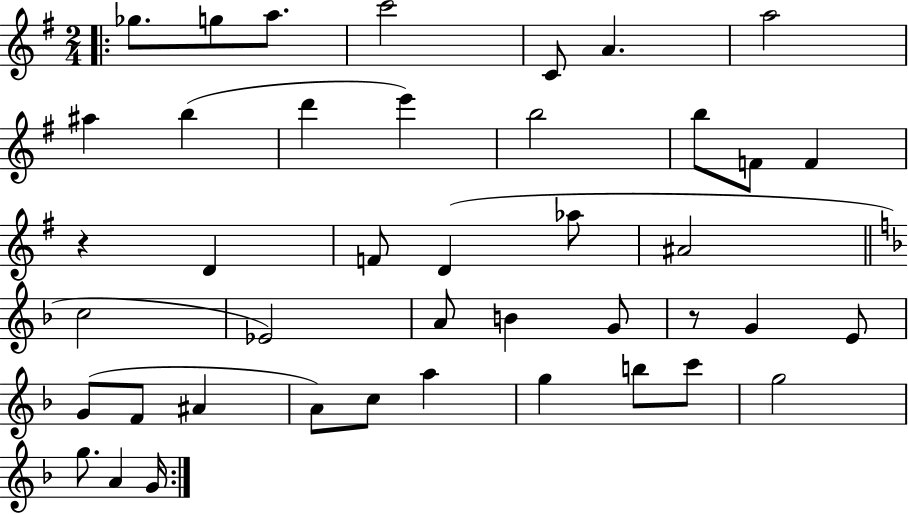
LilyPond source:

{
  \clef treble
  \numericTimeSignature
  \time 2/4
  \key g \major
  \repeat volta 2 { \bar ".|:" ges''8. g''8 a''8. | c'''2 | c'8 a'4. | a''2 | \break ais''4 b''4( | d'''4 e'''4) | b''2 | b''8 f'8 f'4 | \break r4 d'4 | f'8 d'4( aes''8 | ais'2 | \bar "||" \break \key d \minor c''2 | ees'2) | a'8 b'4 g'8 | r8 g'4 e'8 | \break g'8( f'8 ais'4 | a'8) c''8 a''4 | g''4 b''8 c'''8 | g''2 | \break g''8. a'4 g'16 | }
}